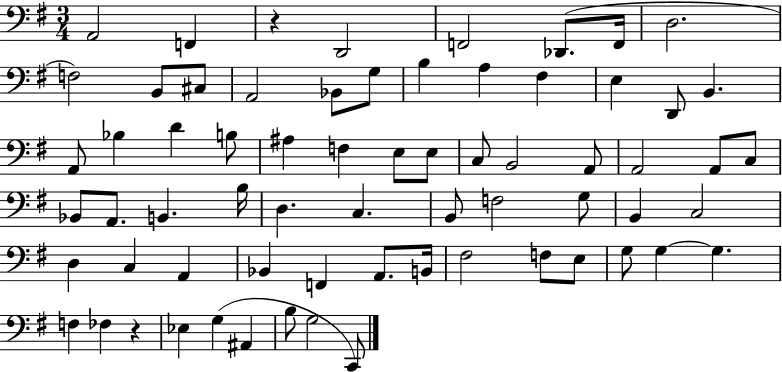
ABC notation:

X:1
T:
M:3/4
L:1/8
K:G clef=bass
A,,4 =F,,2 | z2 D,,4 | =F,,4 (_D,,3/2 =F,,/2 | D,6 |
=F,4) B,, ^C, | A,,4 _B,, G, | B,2 A,2 F,2 | E,2 D,, B,,3 |
A,, _B,2 D2 =B, | ^A,2 =F,2 E, E, | C, B,,4 A,, | A,,4 A,, C, |
_B,, A,,3/2 =B,,3 =B,/2 | D,3 C,3 | B,, =F,4 G, | B,,2 C,4 |
D,2 C,2 A,,2 | _B,,2 =F,,2 A,,3/2 =B,,/2 | F,4 =F, E, | G, G,2- G,3 |
=F,2 _F,2 z2 | _E,2 (G,2 ^A,,2 | B, G,4 C,,) |]